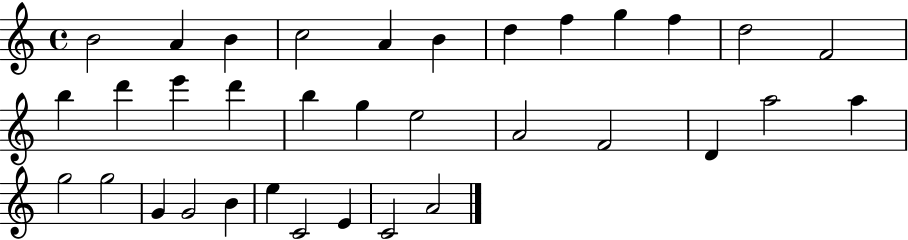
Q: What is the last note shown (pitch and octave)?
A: A4